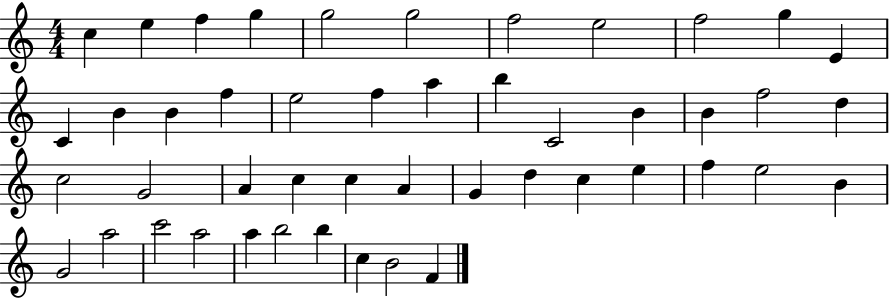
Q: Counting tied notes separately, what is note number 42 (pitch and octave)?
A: A5